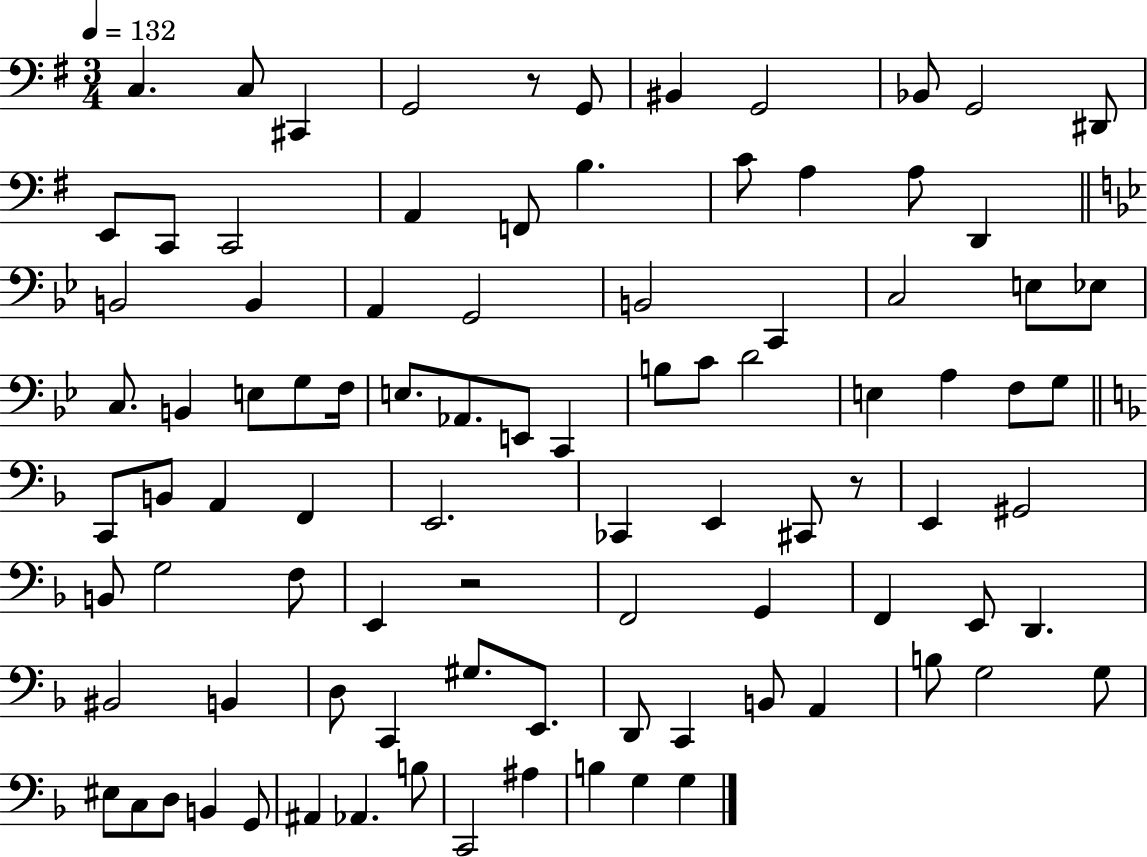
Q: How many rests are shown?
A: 3